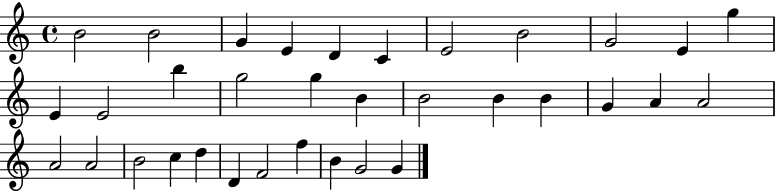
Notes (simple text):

B4/h B4/h G4/q E4/q D4/q C4/q E4/h B4/h G4/h E4/q G5/q E4/q E4/h B5/q G5/h G5/q B4/q B4/h B4/q B4/q G4/q A4/q A4/h A4/h A4/h B4/h C5/q D5/q D4/q F4/h F5/q B4/q G4/h G4/q